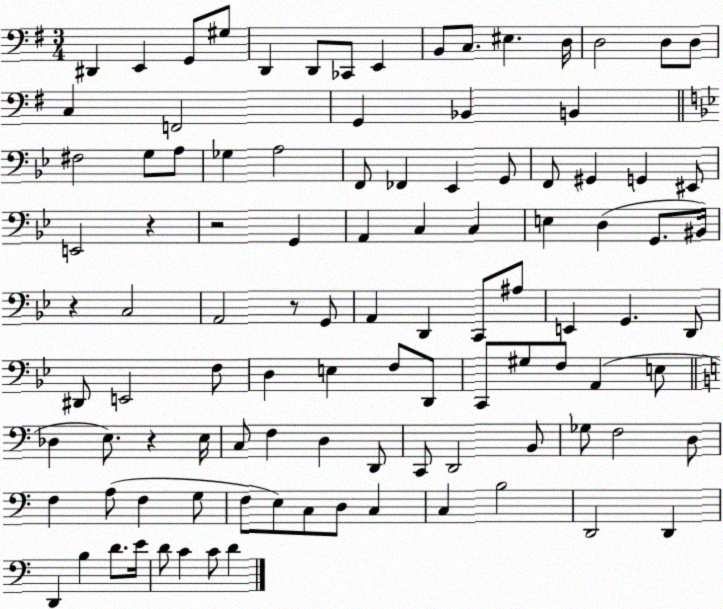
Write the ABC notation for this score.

X:1
T:
M:3/4
L:1/8
K:G clef=bass
^D,,2 E,,2 G,, ^G, | D,,2 D,, _C,, E,,2 | B,, C,3/2 ^E,3 D,/2 | D,4 D, D, |
C,2 =F,,4 | G,,2 _B,,2 =B,,2 ||
K:Gm clef=bass
^F,4 G, A, | _G,2 A,4 | F,, _F,,2 E,,2 G,, | F,, ^G,,2 =G,,2 ^E,, |
=E,,4 z2 | z4 G,,2 | A,,2 C,2 C,2 | =E,2 (D,2 G,,3/2 ^B,,/2) |
z2 C,4 | A,,4 z G,, | A,,2 D,,2 C,, ^A, | =E,,2 G,,3 D,, |
^D,, =E,,4 F, | D,2 =E,2 F, D,, | C,, ^G, F, (A,,2 =E, ||
K:Am clef=bass
_D,2 E,3/2) z2 E,/2 | C, F,2 D,2 D,, | C,, D,,4 B,, | _G, F,4 D, |
F,2 (A, F,2 G, | F, E,) C, D, C,2 | C,2 B,4 | D,,4 D,,2 |
D,,2 B,2 D3/2 E/2 | D C2 C D2 |]